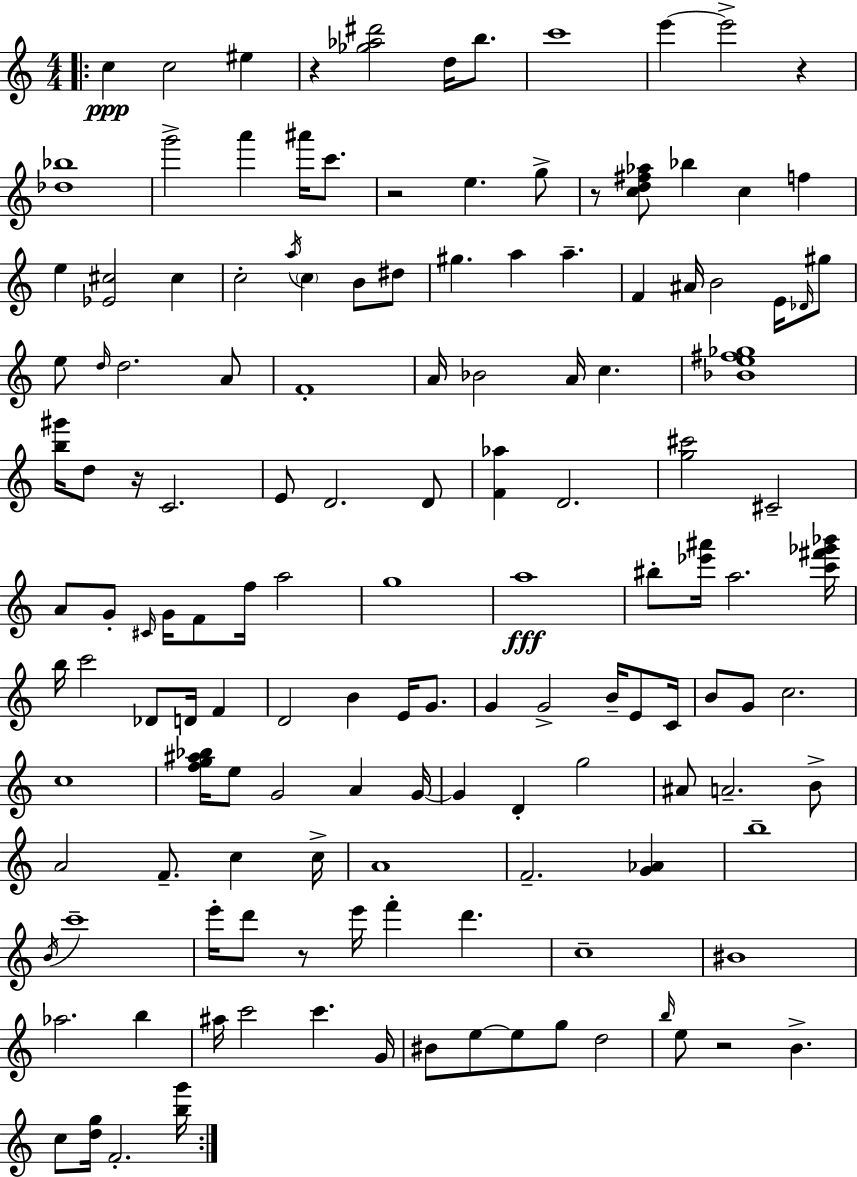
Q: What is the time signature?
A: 4/4